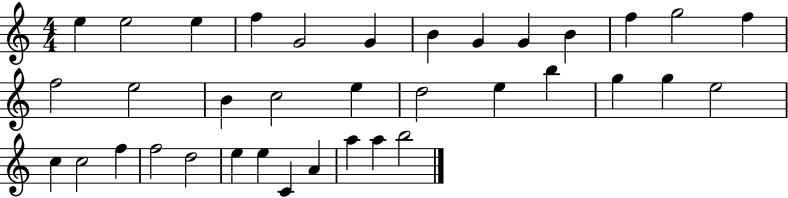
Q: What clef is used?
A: treble